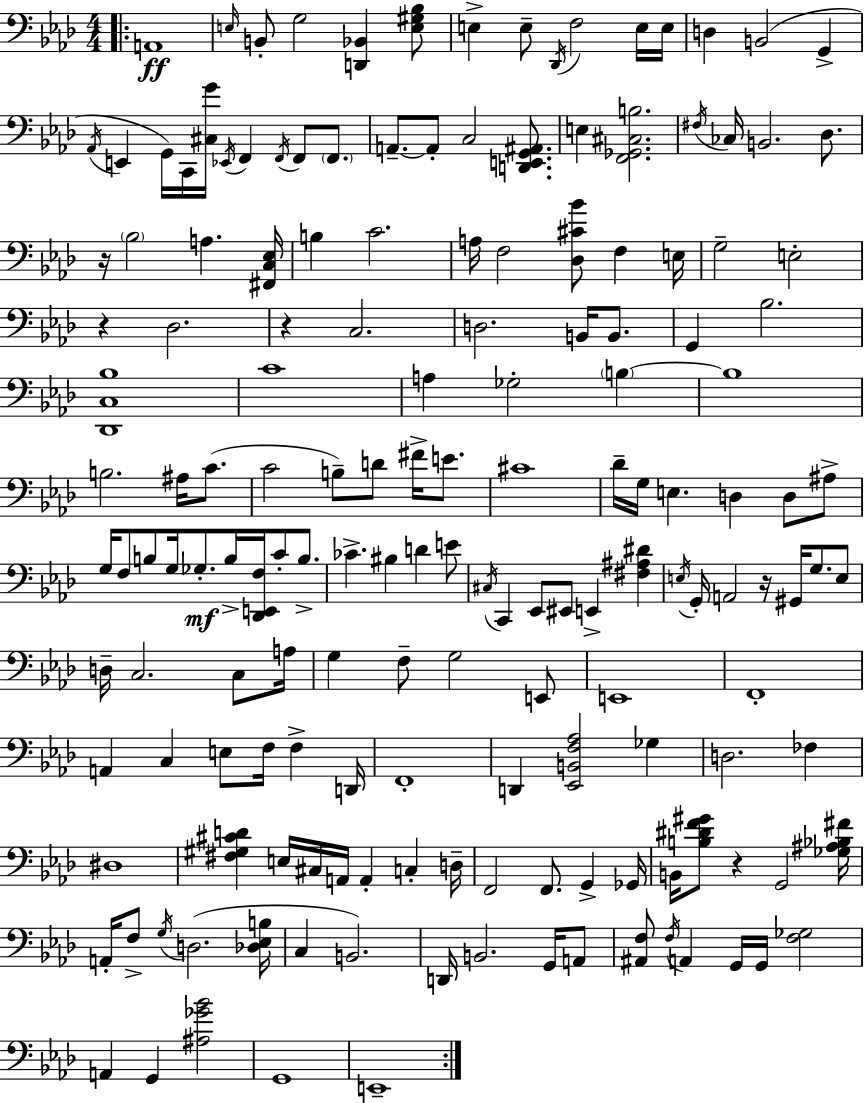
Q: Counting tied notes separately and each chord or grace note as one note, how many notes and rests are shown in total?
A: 165